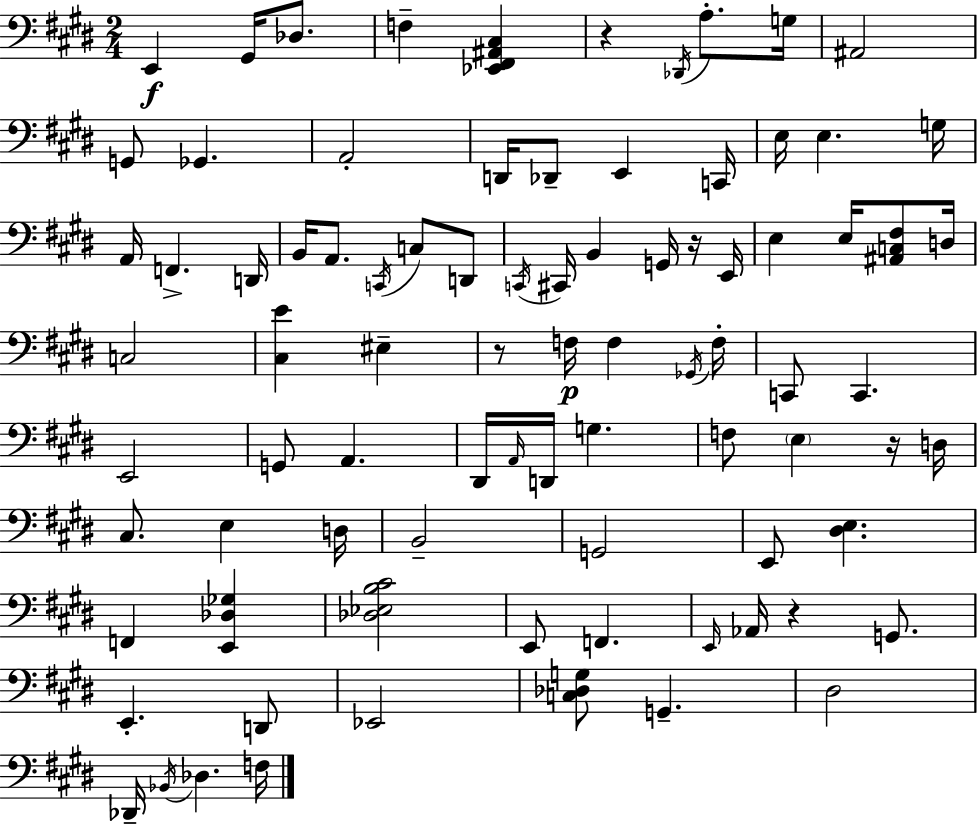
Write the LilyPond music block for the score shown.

{
  \clef bass
  \numericTimeSignature
  \time 2/4
  \key e \major
  e,4\f gis,16 des8. | f4-- <ees, fis, ais, cis>4 | r4 \acciaccatura { des,16 } a8.-. g16 | ais,2 | \break g,8 ges,4. | a,2-. | d,16 des,8-- e,4 c,16 | e16 e4. g16 | \break a,16 f,4.-> d,16 | b,16 a,8. \acciaccatura { c,16 } c8 d,8 | \acciaccatura { c,16 } cis,16 b,4 g,16 r16 e,16 | e4 e16 <ais, c fis>8 d16 | \break c2 | <cis e'>4 eis4-- | r8 f16\p f4 \acciaccatura { ges,16 } f16-. | c,8 c,4. | \break e,2 | g,8 a,4. | dis,16 \grace { a,16 } d,16 g4. | f8 \parenthesize e4 r16 d16 | \break cis8. e4 d16 | b,2-- | g,2 | e,8 <dis e>4. | \break f,4 <e, des ges>4 | <des ees b cis'>2 | e,8 f,4. | \grace { e,16 } aes,16 r4 g,8. | \break e,4.-. d,8 | ees,2 | <c des g>8 g,4.-- | dis2 | \break des,16-- \acciaccatura { bes,16 } des4. f16 | \bar "|."
}